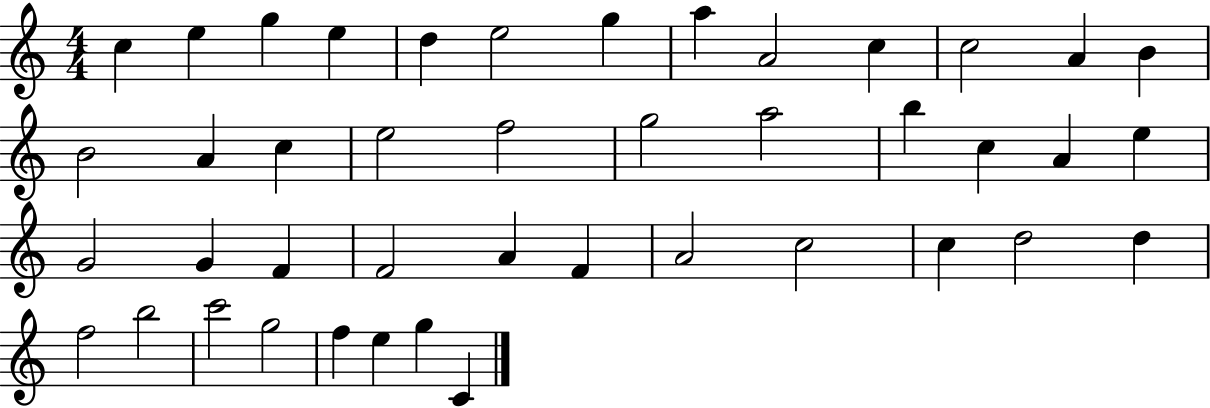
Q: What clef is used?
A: treble